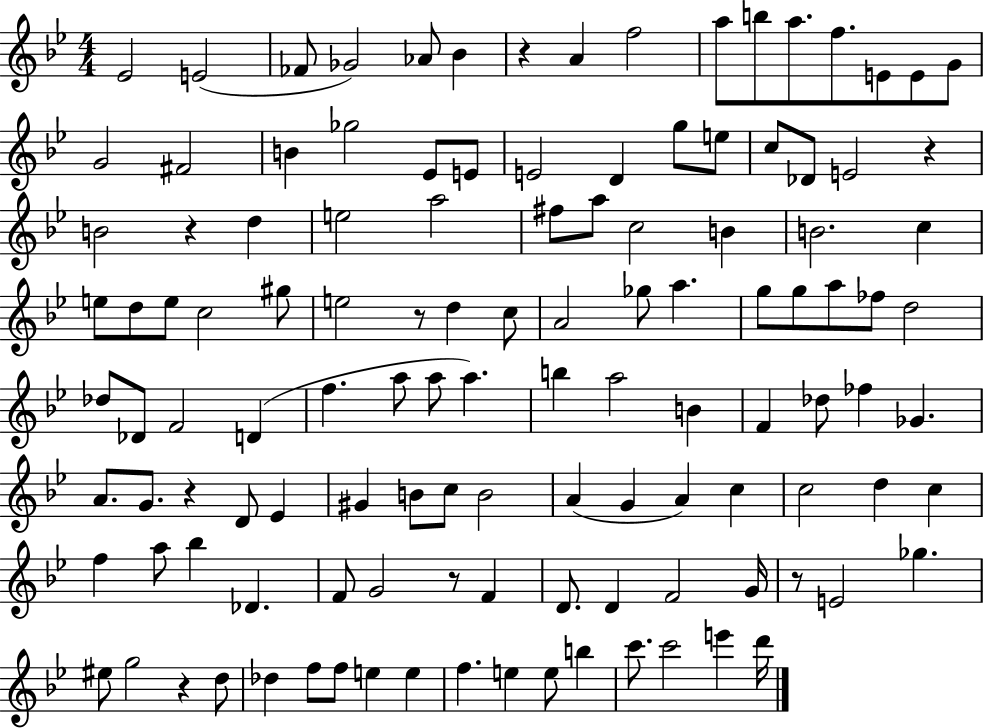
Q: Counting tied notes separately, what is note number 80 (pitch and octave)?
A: A4